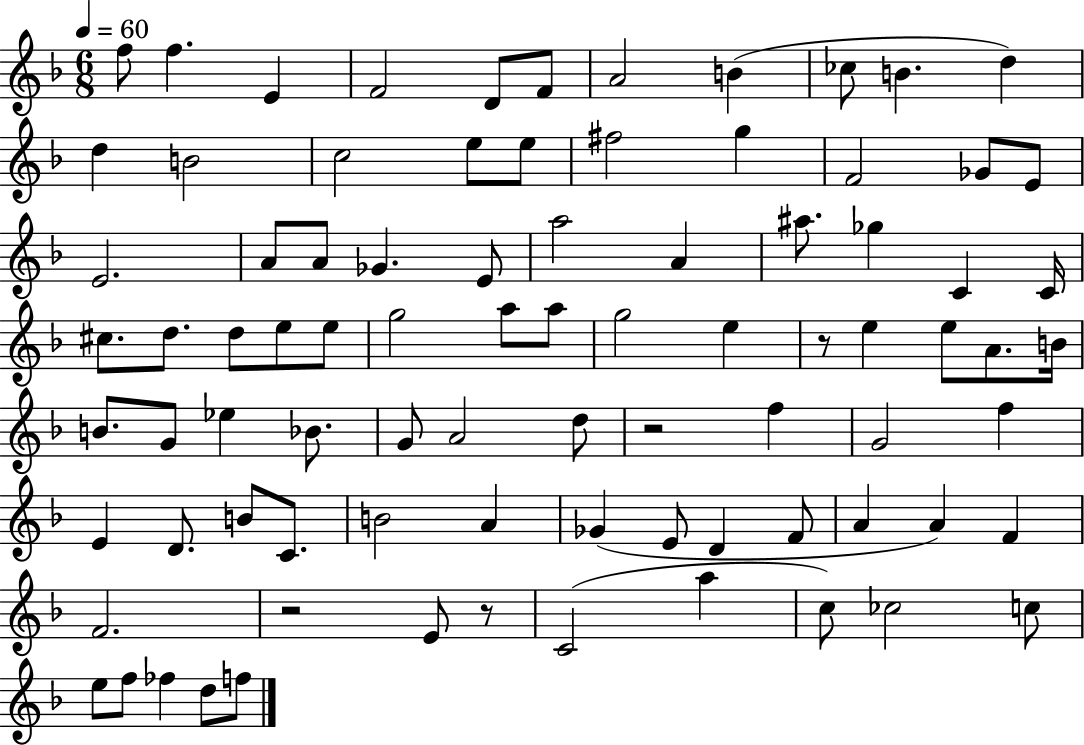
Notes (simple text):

F5/e F5/q. E4/q F4/h D4/e F4/e A4/h B4/q Cb5/e B4/q. D5/q D5/q B4/h C5/h E5/e E5/e F#5/h G5/q F4/h Gb4/e E4/e E4/h. A4/e A4/e Gb4/q. E4/e A5/h A4/q A#5/e. Gb5/q C4/q C4/s C#5/e. D5/e. D5/e E5/e E5/e G5/h A5/e A5/e G5/h E5/q R/e E5/q E5/e A4/e. B4/s B4/e. G4/e Eb5/q Bb4/e. G4/e A4/h D5/e R/h F5/q G4/h F5/q E4/q D4/e. B4/e C4/e. B4/h A4/q Gb4/q E4/e D4/q F4/e A4/q A4/q F4/q F4/h. R/h E4/e R/e C4/h A5/q C5/e Cb5/h C5/e E5/e F5/e Fb5/q D5/e F5/e